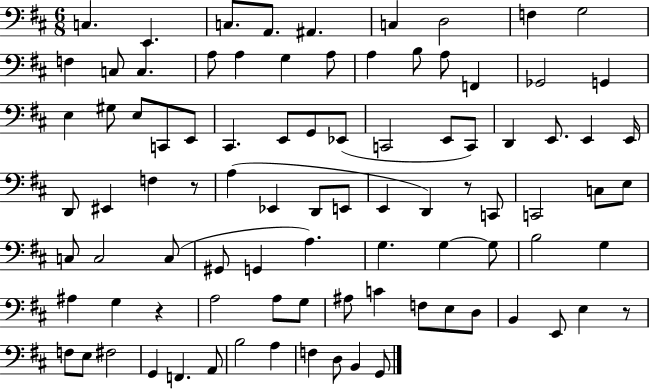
C3/q. E2/q. C3/e. A2/e. A#2/q. C3/q D3/h F3/q G3/h F3/q C3/e C3/q. A3/e A3/q G3/q A3/e A3/q B3/e A3/e F2/q Gb2/h G2/q E3/q G#3/e E3/e C2/e E2/e C#2/q. E2/e G2/e Eb2/e C2/h E2/e C2/e D2/q E2/e. E2/q E2/s D2/e E#2/q F3/q R/e A3/q Eb2/q D2/e E2/e E2/q D2/q R/e C2/e C2/h C3/e E3/e C3/e C3/h C3/e G#2/e G2/q A3/q. G3/q. G3/q G3/e B3/h G3/q A#3/q G3/q R/q A3/h A3/e G3/e A#3/e C4/q F3/e E3/e D3/e B2/q E2/e E3/q R/e F3/e E3/e F#3/h G2/q F2/q. A2/e B3/h A3/q F3/q D3/e B2/q G2/e